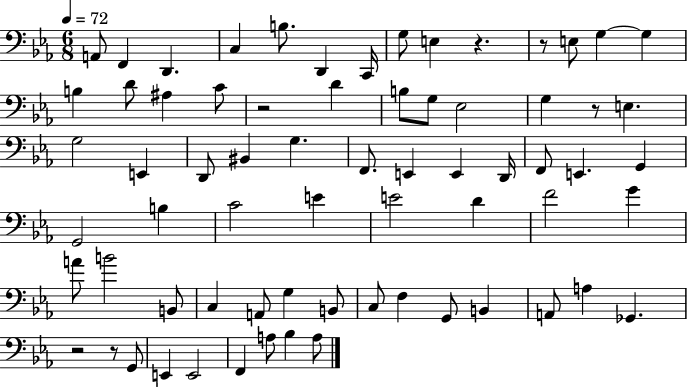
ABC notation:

X:1
T:
M:6/8
L:1/8
Q:1/4=72
K:Eb clef=bass
=A,, F,,2 D,,3 | C,2 =B,3/2 D,,2 C,,/2 | G, =E,2 z3 | z =E, G,2- G,2 |
=B,2 D ^A,2 C | z4 D2 | =B, G, E,4 | G,2 z =E,3 |
G,4 =E,,2 | D,, ^B,,2 G,3 | F,,3/2 =E,,2 =E,,2 D,,/2 | F,, =E,,3 G,,2 |
G,,4 =B,2 | C4 =E2 | =E4 D2 | F4 G2 |
=A =B4 =B,, | C,2 =A,, G,2 =B,, | C, F,2 G,, =B,,2 | =A,, =A,2 _G,,3 |
z4 z G,, | =E,,2 =E,,4 | F,,2 =A, B,2 =A, |]